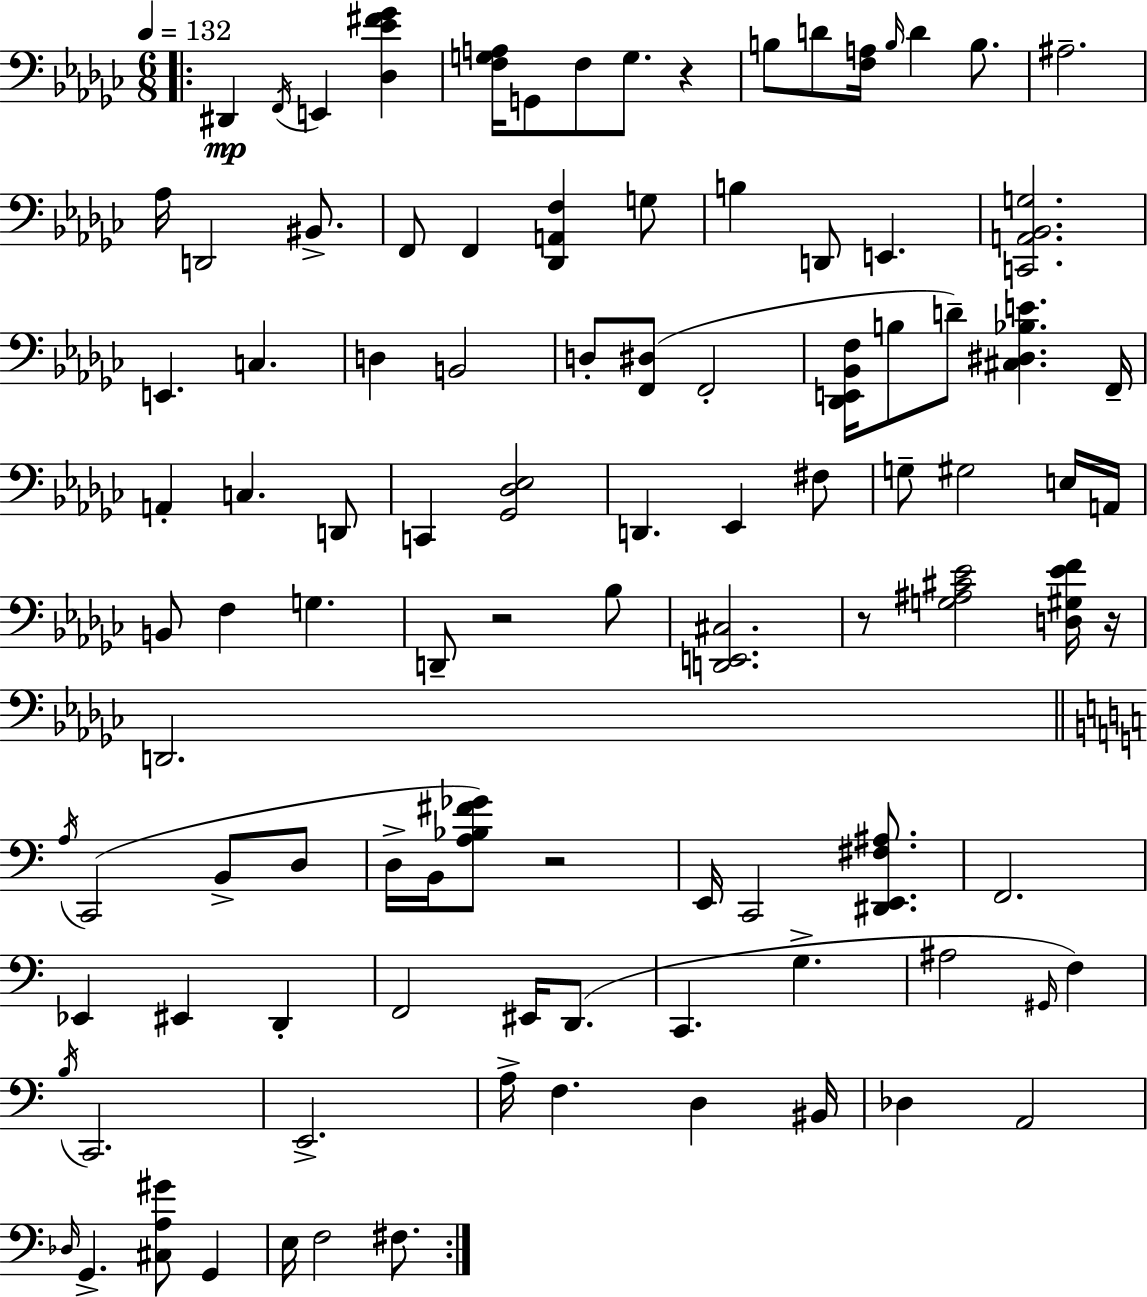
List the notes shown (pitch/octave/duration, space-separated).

D#2/q {F2/s} E2/q [Db3,Eb4,F#4,Gb4]/q [F3,G3,A3]/s G2/e F3/e G3/e. R/q B3/e D4/e [F3,A3]/s {B3/s} D4/q B3/e. A#3/h. Ab3/s D2/h B#2/e. F2/e F2/q [Db2,A2,F3]/q G3/e B3/q D2/e E2/q. [C2,A2,Bb2,G3]/h. E2/q. C3/q. D3/q B2/h D3/e [F2,D#3]/e F2/h [Db2,E2,Bb2,F3]/s B3/e D4/e [C#3,D#3,Bb3,E4]/q. F2/s A2/q C3/q. D2/e C2/q [Gb2,Db3,Eb3]/h D2/q. Eb2/q F#3/e G3/e G#3/h E3/s A2/s B2/e F3/q G3/q. D2/e R/h Bb3/e [D2,E2,C#3]/h. R/e [G3,A#3,C#4,Eb4]/h [D3,G#3,Eb4,F4]/s R/s D2/h. {A3/s} C2/h B2/e D3/e D3/s B2/s [A3,Bb3,F#4,Gb4]/e R/h E2/s C2/h [D#2,E2,F#3,A#3]/e. F2/h. Eb2/q E#2/q D2/q F2/h E#2/s D2/e. C2/q. G3/q. A#3/h {G#2/s} F3/q {B3/s} C2/h. E2/h. A3/s F3/q. D3/q B#2/s Db3/q A2/h {Db3/s} G2/q. [C#3,A3,G#4]/e G2/q E3/s F3/h F#3/e.